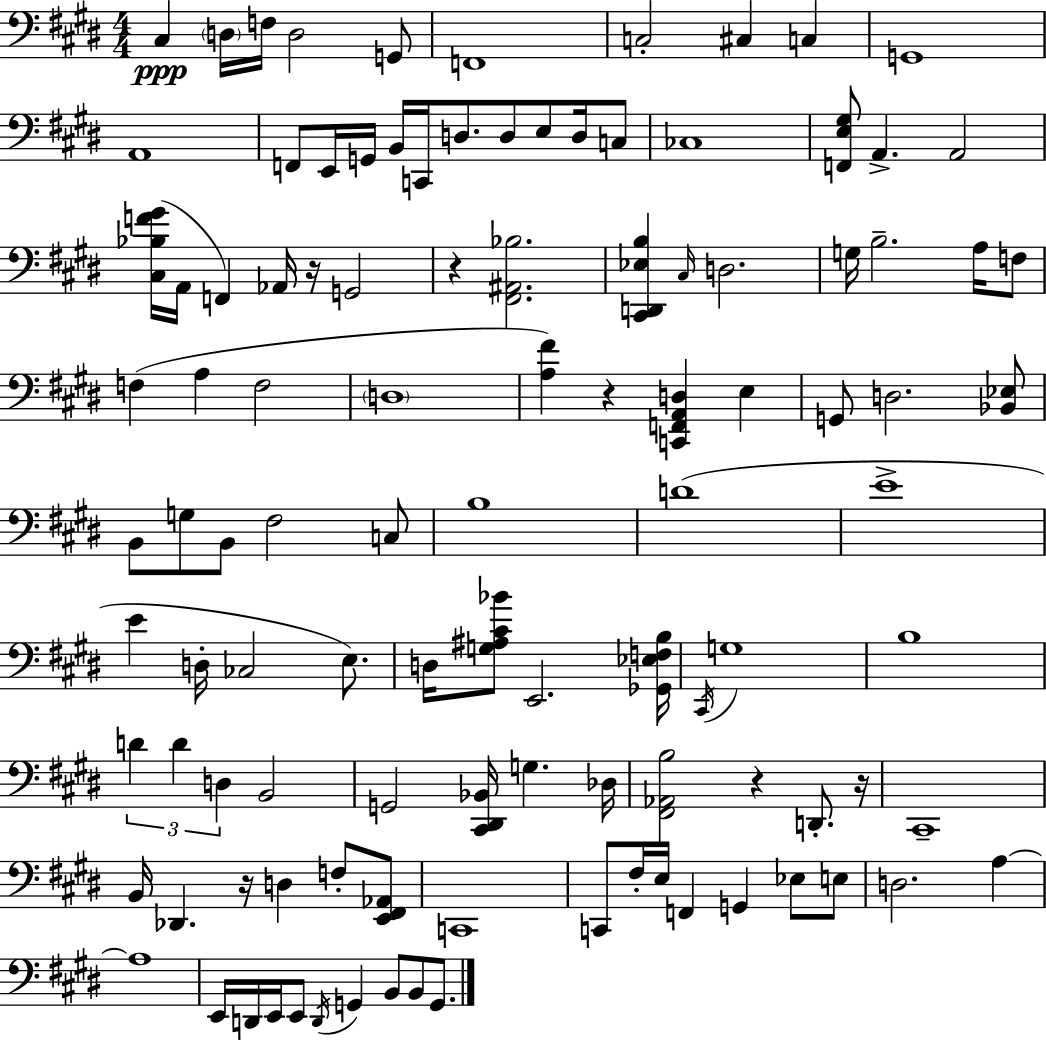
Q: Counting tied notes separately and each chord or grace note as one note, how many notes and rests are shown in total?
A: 109